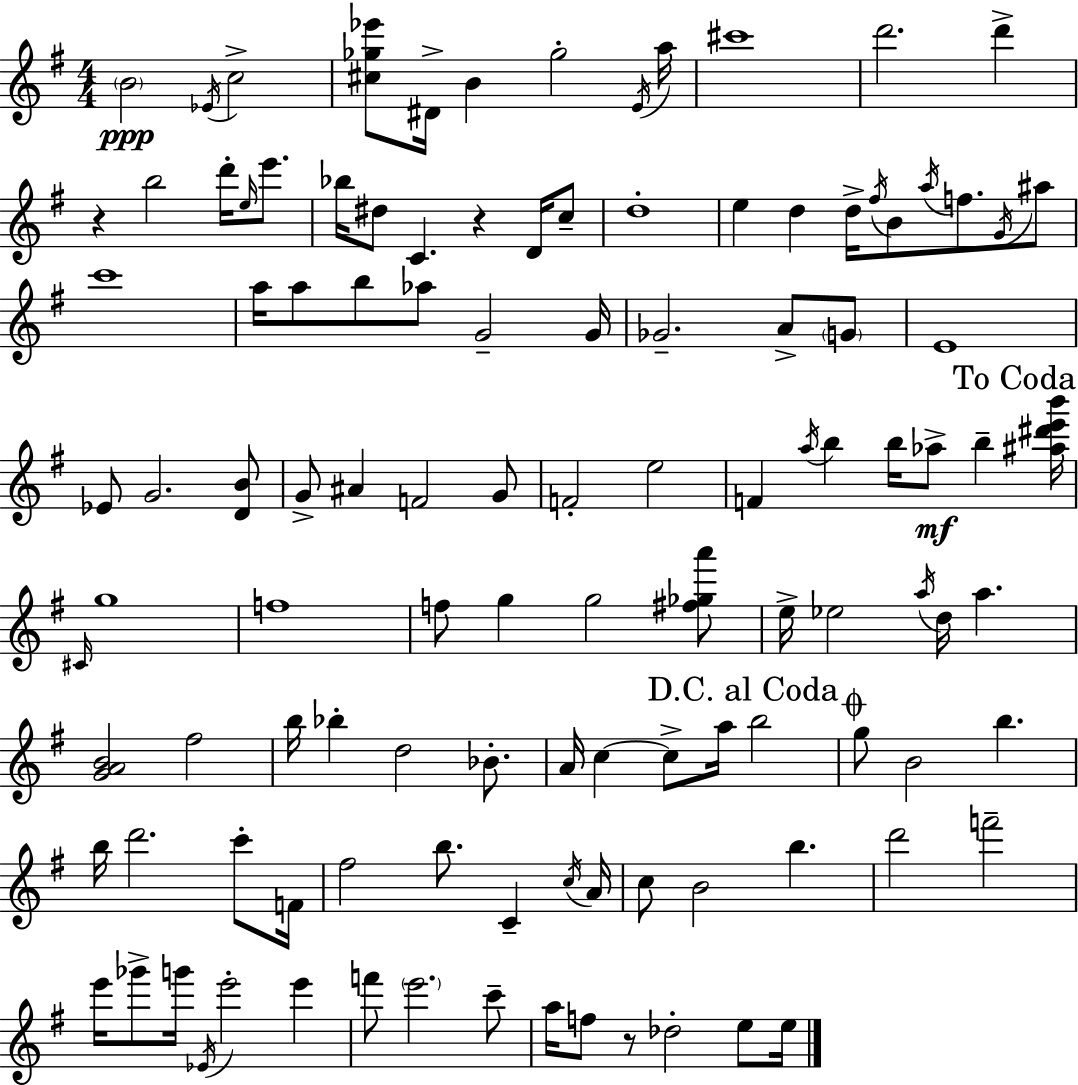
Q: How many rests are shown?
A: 3